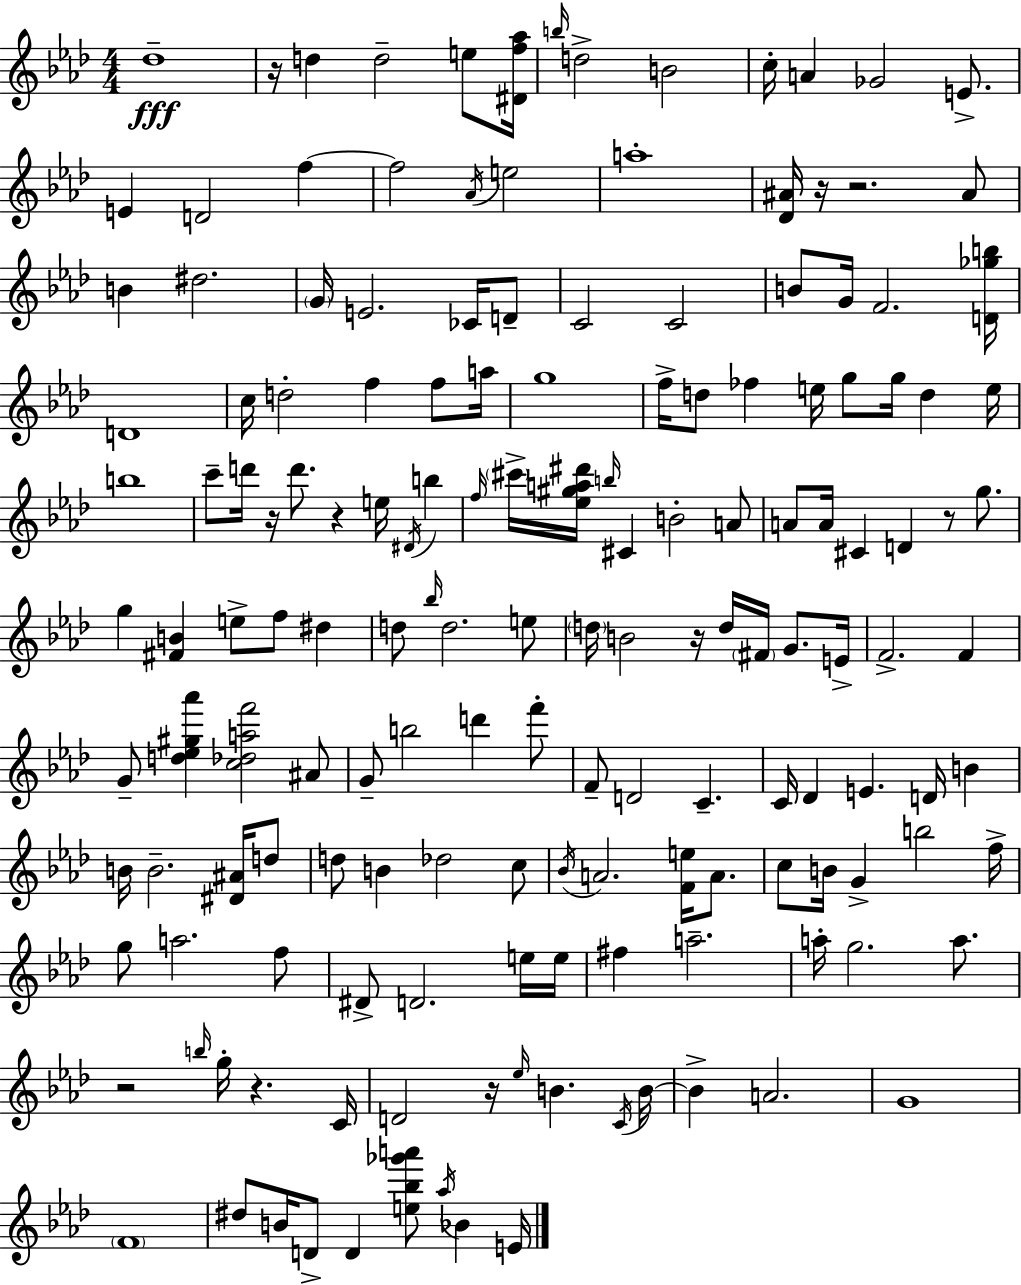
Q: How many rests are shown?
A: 10